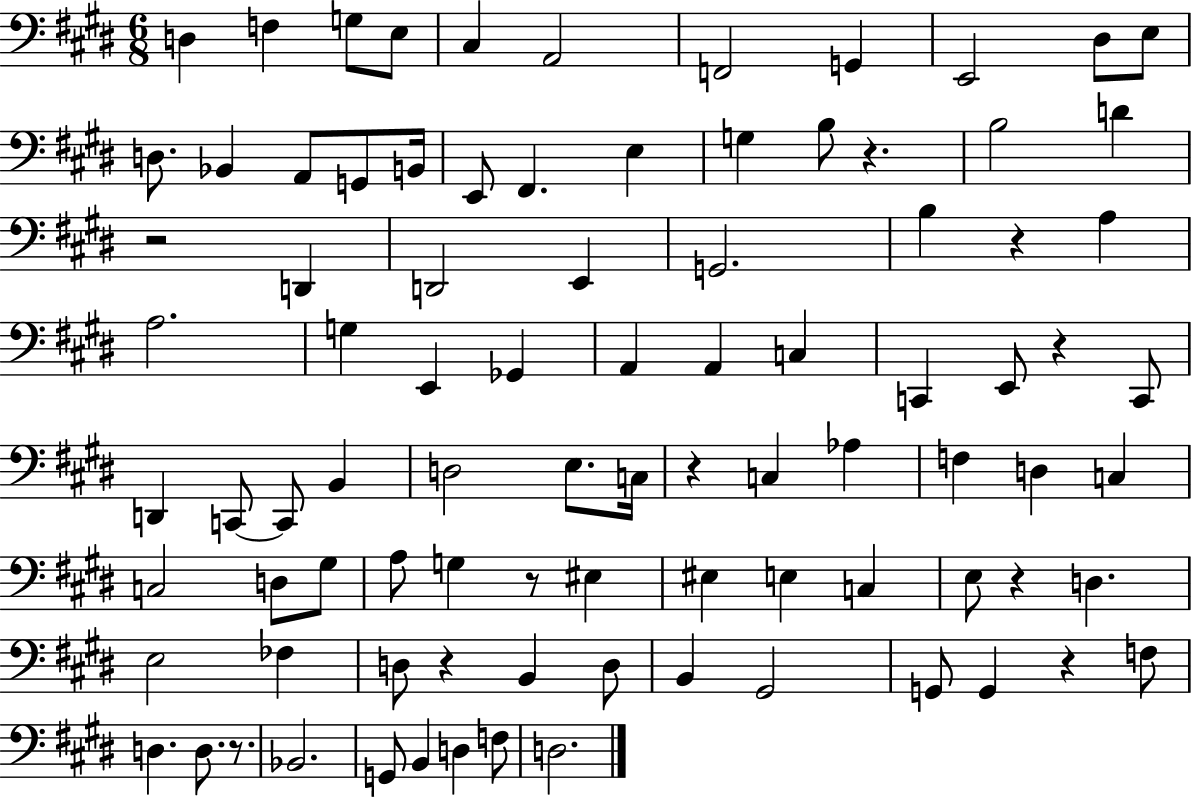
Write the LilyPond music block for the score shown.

{
  \clef bass
  \numericTimeSignature
  \time 6/8
  \key e \major
  d4 f4 g8 e8 | cis4 a,2 | f,2 g,4 | e,2 dis8 e8 | \break d8. bes,4 a,8 g,8 b,16 | e,8 fis,4. e4 | g4 b8 r4. | b2 d'4 | \break r2 d,4 | d,2 e,4 | g,2. | b4 r4 a4 | \break a2. | g4 e,4 ges,4 | a,4 a,4 c4 | c,4 e,8 r4 c,8 | \break d,4 c,8~ c,8 b,4 | d2 e8. c16 | r4 c4 aes4 | f4 d4 c4 | \break c2 d8 gis8 | a8 g4 r8 eis4 | eis4 e4 c4 | e8 r4 d4. | \break e2 fes4 | d8 r4 b,4 d8 | b,4 gis,2 | g,8 g,4 r4 f8 | \break d4. d8. r8. | bes,2. | g,8 b,4 d4 f8 | d2. | \break \bar "|."
}